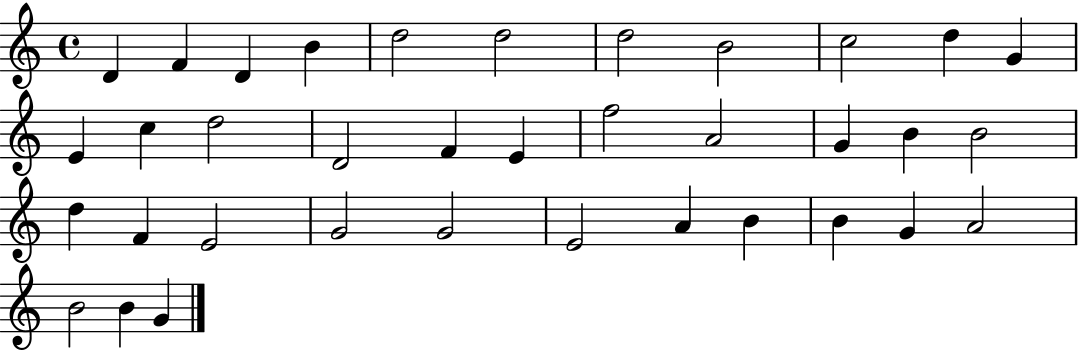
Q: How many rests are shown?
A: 0